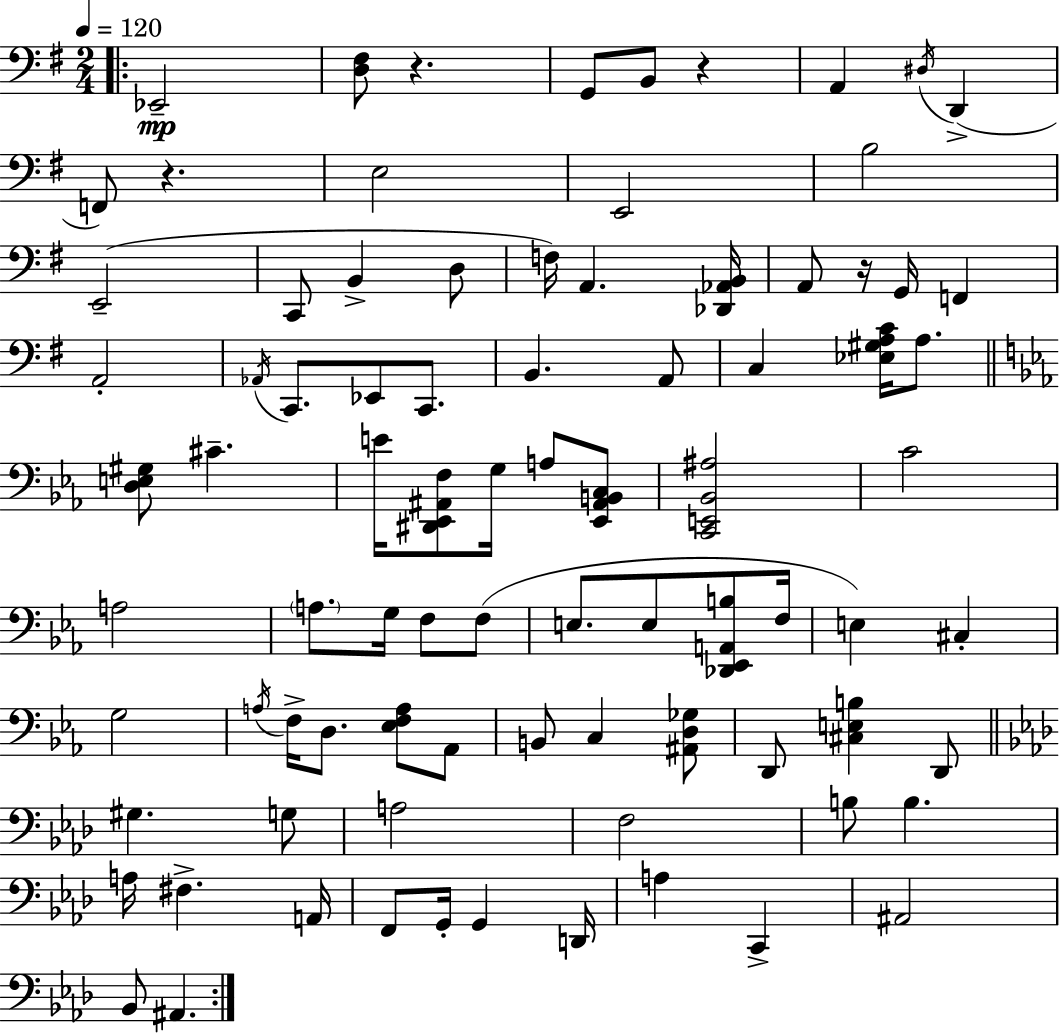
Eb2/h [D3,F#3]/e R/q. G2/e B2/e R/q A2/q {D#3/s} D2/q F2/e R/q. E3/h E2/h B3/h E2/h C2/e B2/q D3/e F3/s A2/q. [Db2,Ab2,B2]/s A2/e R/s G2/s F2/q A2/h {Ab2/s} C2/e. Eb2/e C2/e. B2/q. A2/e C3/q [Eb3,G#3,A3,C4]/s A3/e. [D3,E3,G#3]/e C#4/q. E4/s [D#2,Eb2,A#2,F3]/e G3/s A3/e [Eb2,A#2,B2,C3]/e [C2,E2,Bb2,A#3]/h C4/h A3/h A3/e. G3/s F3/e F3/e E3/e. E3/e [Db2,Eb2,A2,B3]/e F3/s E3/q C#3/q G3/h {A3/s} F3/s D3/e. [Eb3,F3,A3]/e Ab2/e B2/e C3/q [A#2,D3,Gb3]/e D2/e [C#3,E3,B3]/q D2/e G#3/q. G3/e A3/h F3/h B3/e B3/q. A3/s F#3/q. A2/s F2/e G2/s G2/q D2/s A3/q C2/q A#2/h Bb2/e A#2/q.